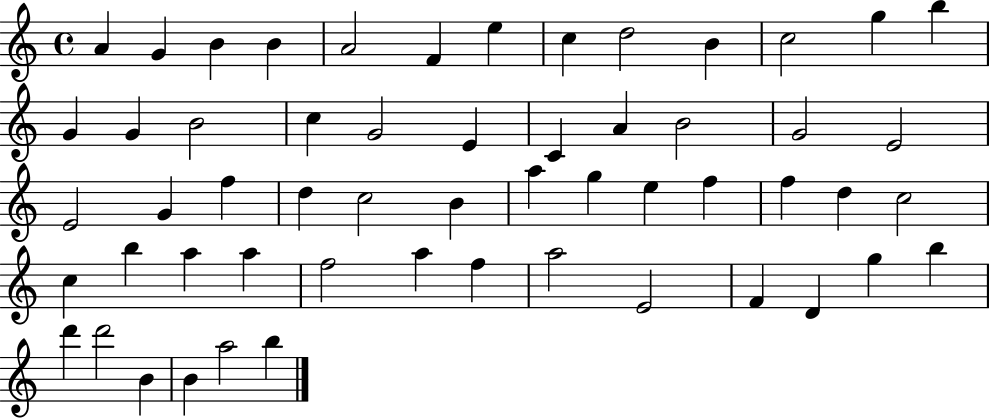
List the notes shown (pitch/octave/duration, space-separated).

A4/q G4/q B4/q B4/q A4/h F4/q E5/q C5/q D5/h B4/q C5/h G5/q B5/q G4/q G4/q B4/h C5/q G4/h E4/q C4/q A4/q B4/h G4/h E4/h E4/h G4/q F5/q D5/q C5/h B4/q A5/q G5/q E5/q F5/q F5/q D5/q C5/h C5/q B5/q A5/q A5/q F5/h A5/q F5/q A5/h E4/h F4/q D4/q G5/q B5/q D6/q D6/h B4/q B4/q A5/h B5/q